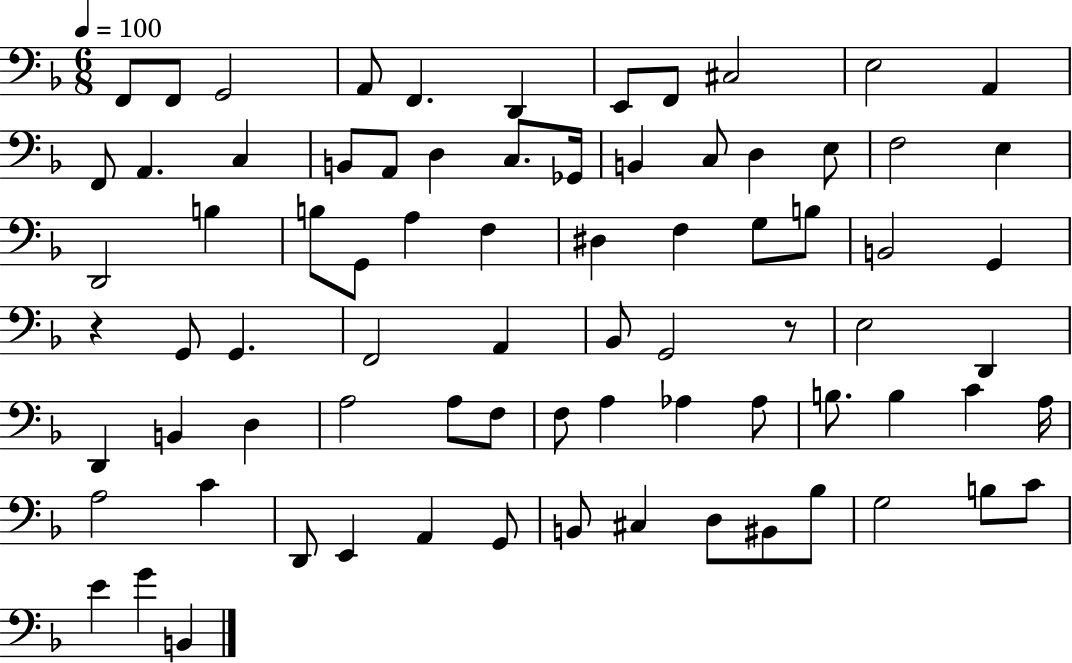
F2/e F2/e G2/h A2/e F2/q. D2/q E2/e F2/e C#3/h E3/h A2/q F2/e A2/q. C3/q B2/e A2/e D3/q C3/e. Gb2/s B2/q C3/e D3/q E3/e F3/h E3/q D2/h B3/q B3/e G2/e A3/q F3/q D#3/q F3/q G3/e B3/e B2/h G2/q R/q G2/e G2/q. F2/h A2/q Bb2/e G2/h R/e E3/h D2/q D2/q B2/q D3/q A3/h A3/e F3/e F3/e A3/q Ab3/q Ab3/e B3/e. B3/q C4/q A3/s A3/h C4/q D2/e E2/q A2/q G2/e B2/e C#3/q D3/e B#2/e Bb3/e G3/h B3/e C4/e E4/q G4/q B2/q